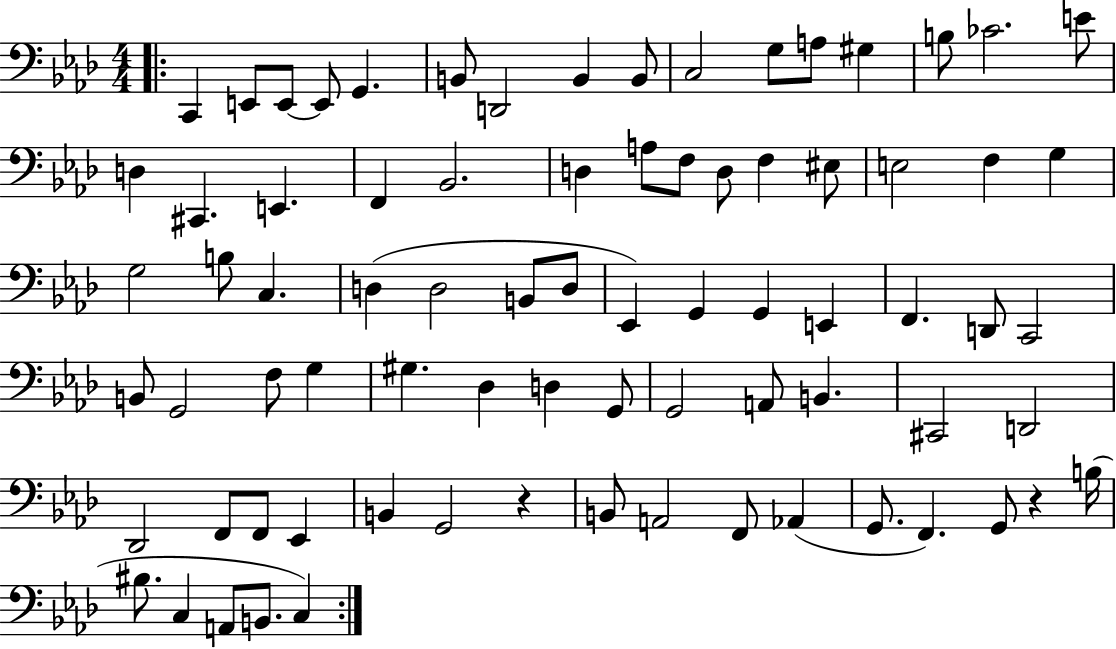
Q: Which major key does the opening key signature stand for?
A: Ab major